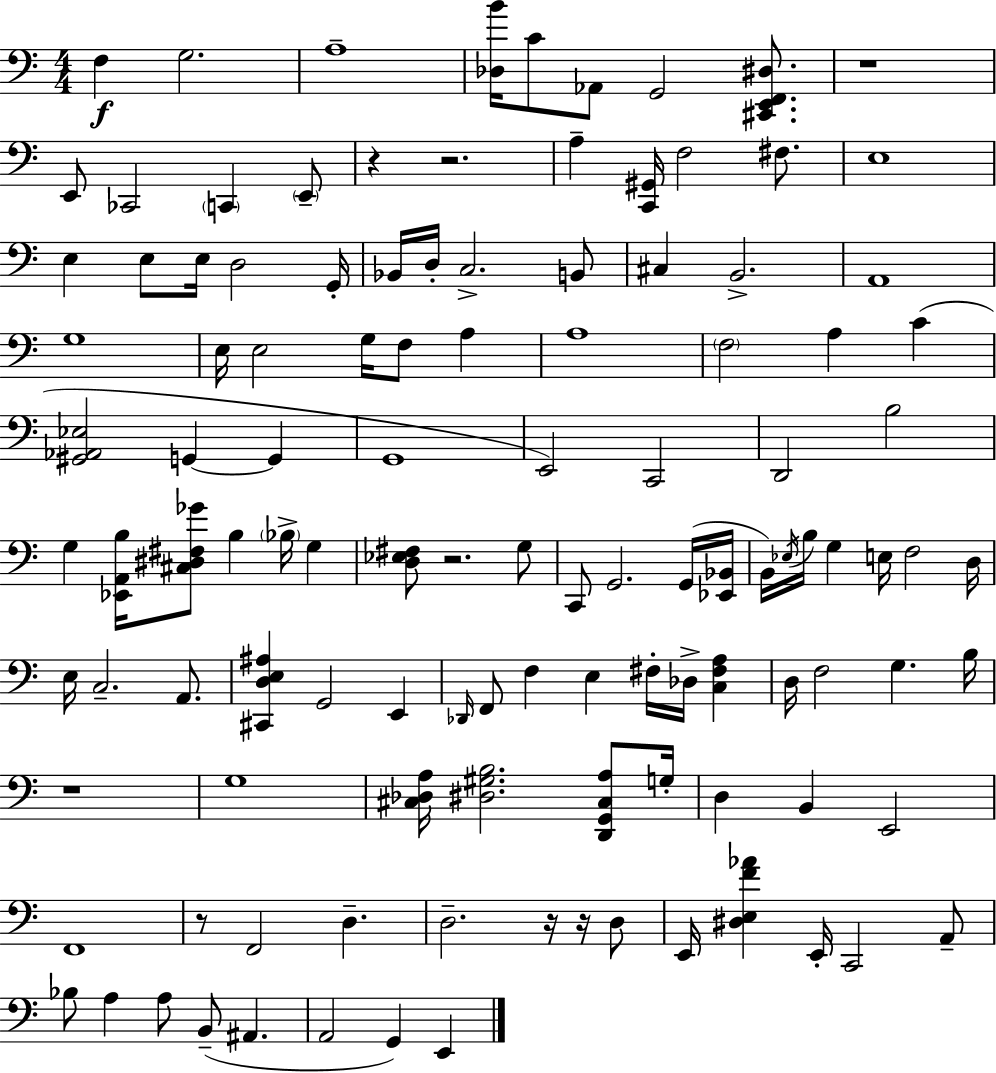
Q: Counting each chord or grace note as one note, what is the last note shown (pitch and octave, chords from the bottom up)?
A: E2